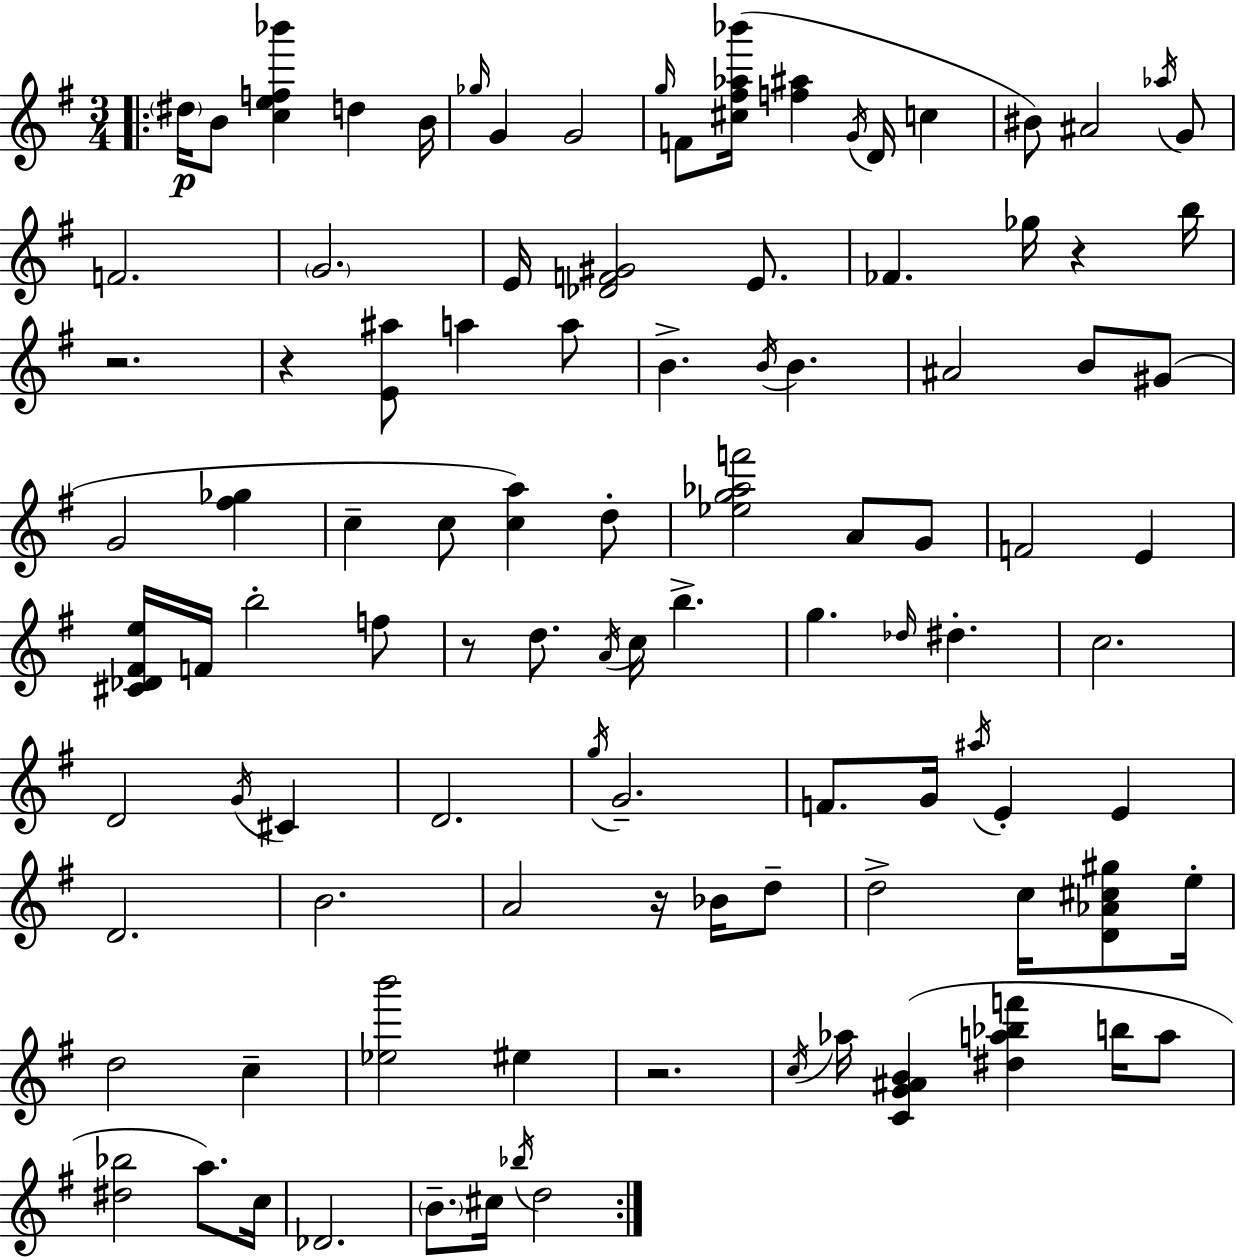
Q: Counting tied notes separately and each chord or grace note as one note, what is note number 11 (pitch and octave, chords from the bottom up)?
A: [C#5,F#5,Ab5,Bb6]